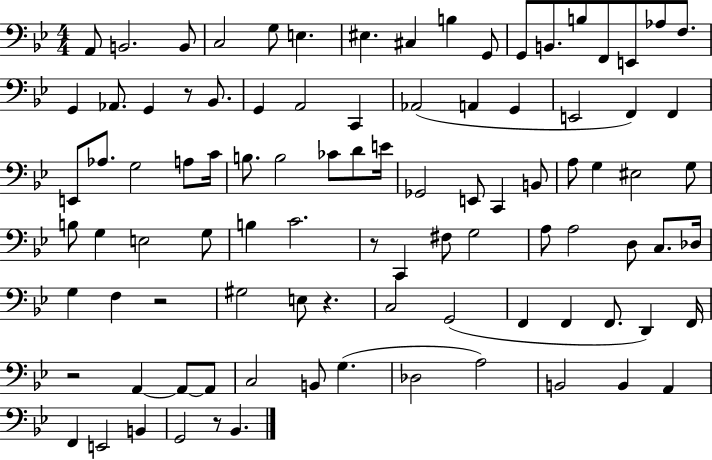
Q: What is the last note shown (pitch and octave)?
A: Bb2